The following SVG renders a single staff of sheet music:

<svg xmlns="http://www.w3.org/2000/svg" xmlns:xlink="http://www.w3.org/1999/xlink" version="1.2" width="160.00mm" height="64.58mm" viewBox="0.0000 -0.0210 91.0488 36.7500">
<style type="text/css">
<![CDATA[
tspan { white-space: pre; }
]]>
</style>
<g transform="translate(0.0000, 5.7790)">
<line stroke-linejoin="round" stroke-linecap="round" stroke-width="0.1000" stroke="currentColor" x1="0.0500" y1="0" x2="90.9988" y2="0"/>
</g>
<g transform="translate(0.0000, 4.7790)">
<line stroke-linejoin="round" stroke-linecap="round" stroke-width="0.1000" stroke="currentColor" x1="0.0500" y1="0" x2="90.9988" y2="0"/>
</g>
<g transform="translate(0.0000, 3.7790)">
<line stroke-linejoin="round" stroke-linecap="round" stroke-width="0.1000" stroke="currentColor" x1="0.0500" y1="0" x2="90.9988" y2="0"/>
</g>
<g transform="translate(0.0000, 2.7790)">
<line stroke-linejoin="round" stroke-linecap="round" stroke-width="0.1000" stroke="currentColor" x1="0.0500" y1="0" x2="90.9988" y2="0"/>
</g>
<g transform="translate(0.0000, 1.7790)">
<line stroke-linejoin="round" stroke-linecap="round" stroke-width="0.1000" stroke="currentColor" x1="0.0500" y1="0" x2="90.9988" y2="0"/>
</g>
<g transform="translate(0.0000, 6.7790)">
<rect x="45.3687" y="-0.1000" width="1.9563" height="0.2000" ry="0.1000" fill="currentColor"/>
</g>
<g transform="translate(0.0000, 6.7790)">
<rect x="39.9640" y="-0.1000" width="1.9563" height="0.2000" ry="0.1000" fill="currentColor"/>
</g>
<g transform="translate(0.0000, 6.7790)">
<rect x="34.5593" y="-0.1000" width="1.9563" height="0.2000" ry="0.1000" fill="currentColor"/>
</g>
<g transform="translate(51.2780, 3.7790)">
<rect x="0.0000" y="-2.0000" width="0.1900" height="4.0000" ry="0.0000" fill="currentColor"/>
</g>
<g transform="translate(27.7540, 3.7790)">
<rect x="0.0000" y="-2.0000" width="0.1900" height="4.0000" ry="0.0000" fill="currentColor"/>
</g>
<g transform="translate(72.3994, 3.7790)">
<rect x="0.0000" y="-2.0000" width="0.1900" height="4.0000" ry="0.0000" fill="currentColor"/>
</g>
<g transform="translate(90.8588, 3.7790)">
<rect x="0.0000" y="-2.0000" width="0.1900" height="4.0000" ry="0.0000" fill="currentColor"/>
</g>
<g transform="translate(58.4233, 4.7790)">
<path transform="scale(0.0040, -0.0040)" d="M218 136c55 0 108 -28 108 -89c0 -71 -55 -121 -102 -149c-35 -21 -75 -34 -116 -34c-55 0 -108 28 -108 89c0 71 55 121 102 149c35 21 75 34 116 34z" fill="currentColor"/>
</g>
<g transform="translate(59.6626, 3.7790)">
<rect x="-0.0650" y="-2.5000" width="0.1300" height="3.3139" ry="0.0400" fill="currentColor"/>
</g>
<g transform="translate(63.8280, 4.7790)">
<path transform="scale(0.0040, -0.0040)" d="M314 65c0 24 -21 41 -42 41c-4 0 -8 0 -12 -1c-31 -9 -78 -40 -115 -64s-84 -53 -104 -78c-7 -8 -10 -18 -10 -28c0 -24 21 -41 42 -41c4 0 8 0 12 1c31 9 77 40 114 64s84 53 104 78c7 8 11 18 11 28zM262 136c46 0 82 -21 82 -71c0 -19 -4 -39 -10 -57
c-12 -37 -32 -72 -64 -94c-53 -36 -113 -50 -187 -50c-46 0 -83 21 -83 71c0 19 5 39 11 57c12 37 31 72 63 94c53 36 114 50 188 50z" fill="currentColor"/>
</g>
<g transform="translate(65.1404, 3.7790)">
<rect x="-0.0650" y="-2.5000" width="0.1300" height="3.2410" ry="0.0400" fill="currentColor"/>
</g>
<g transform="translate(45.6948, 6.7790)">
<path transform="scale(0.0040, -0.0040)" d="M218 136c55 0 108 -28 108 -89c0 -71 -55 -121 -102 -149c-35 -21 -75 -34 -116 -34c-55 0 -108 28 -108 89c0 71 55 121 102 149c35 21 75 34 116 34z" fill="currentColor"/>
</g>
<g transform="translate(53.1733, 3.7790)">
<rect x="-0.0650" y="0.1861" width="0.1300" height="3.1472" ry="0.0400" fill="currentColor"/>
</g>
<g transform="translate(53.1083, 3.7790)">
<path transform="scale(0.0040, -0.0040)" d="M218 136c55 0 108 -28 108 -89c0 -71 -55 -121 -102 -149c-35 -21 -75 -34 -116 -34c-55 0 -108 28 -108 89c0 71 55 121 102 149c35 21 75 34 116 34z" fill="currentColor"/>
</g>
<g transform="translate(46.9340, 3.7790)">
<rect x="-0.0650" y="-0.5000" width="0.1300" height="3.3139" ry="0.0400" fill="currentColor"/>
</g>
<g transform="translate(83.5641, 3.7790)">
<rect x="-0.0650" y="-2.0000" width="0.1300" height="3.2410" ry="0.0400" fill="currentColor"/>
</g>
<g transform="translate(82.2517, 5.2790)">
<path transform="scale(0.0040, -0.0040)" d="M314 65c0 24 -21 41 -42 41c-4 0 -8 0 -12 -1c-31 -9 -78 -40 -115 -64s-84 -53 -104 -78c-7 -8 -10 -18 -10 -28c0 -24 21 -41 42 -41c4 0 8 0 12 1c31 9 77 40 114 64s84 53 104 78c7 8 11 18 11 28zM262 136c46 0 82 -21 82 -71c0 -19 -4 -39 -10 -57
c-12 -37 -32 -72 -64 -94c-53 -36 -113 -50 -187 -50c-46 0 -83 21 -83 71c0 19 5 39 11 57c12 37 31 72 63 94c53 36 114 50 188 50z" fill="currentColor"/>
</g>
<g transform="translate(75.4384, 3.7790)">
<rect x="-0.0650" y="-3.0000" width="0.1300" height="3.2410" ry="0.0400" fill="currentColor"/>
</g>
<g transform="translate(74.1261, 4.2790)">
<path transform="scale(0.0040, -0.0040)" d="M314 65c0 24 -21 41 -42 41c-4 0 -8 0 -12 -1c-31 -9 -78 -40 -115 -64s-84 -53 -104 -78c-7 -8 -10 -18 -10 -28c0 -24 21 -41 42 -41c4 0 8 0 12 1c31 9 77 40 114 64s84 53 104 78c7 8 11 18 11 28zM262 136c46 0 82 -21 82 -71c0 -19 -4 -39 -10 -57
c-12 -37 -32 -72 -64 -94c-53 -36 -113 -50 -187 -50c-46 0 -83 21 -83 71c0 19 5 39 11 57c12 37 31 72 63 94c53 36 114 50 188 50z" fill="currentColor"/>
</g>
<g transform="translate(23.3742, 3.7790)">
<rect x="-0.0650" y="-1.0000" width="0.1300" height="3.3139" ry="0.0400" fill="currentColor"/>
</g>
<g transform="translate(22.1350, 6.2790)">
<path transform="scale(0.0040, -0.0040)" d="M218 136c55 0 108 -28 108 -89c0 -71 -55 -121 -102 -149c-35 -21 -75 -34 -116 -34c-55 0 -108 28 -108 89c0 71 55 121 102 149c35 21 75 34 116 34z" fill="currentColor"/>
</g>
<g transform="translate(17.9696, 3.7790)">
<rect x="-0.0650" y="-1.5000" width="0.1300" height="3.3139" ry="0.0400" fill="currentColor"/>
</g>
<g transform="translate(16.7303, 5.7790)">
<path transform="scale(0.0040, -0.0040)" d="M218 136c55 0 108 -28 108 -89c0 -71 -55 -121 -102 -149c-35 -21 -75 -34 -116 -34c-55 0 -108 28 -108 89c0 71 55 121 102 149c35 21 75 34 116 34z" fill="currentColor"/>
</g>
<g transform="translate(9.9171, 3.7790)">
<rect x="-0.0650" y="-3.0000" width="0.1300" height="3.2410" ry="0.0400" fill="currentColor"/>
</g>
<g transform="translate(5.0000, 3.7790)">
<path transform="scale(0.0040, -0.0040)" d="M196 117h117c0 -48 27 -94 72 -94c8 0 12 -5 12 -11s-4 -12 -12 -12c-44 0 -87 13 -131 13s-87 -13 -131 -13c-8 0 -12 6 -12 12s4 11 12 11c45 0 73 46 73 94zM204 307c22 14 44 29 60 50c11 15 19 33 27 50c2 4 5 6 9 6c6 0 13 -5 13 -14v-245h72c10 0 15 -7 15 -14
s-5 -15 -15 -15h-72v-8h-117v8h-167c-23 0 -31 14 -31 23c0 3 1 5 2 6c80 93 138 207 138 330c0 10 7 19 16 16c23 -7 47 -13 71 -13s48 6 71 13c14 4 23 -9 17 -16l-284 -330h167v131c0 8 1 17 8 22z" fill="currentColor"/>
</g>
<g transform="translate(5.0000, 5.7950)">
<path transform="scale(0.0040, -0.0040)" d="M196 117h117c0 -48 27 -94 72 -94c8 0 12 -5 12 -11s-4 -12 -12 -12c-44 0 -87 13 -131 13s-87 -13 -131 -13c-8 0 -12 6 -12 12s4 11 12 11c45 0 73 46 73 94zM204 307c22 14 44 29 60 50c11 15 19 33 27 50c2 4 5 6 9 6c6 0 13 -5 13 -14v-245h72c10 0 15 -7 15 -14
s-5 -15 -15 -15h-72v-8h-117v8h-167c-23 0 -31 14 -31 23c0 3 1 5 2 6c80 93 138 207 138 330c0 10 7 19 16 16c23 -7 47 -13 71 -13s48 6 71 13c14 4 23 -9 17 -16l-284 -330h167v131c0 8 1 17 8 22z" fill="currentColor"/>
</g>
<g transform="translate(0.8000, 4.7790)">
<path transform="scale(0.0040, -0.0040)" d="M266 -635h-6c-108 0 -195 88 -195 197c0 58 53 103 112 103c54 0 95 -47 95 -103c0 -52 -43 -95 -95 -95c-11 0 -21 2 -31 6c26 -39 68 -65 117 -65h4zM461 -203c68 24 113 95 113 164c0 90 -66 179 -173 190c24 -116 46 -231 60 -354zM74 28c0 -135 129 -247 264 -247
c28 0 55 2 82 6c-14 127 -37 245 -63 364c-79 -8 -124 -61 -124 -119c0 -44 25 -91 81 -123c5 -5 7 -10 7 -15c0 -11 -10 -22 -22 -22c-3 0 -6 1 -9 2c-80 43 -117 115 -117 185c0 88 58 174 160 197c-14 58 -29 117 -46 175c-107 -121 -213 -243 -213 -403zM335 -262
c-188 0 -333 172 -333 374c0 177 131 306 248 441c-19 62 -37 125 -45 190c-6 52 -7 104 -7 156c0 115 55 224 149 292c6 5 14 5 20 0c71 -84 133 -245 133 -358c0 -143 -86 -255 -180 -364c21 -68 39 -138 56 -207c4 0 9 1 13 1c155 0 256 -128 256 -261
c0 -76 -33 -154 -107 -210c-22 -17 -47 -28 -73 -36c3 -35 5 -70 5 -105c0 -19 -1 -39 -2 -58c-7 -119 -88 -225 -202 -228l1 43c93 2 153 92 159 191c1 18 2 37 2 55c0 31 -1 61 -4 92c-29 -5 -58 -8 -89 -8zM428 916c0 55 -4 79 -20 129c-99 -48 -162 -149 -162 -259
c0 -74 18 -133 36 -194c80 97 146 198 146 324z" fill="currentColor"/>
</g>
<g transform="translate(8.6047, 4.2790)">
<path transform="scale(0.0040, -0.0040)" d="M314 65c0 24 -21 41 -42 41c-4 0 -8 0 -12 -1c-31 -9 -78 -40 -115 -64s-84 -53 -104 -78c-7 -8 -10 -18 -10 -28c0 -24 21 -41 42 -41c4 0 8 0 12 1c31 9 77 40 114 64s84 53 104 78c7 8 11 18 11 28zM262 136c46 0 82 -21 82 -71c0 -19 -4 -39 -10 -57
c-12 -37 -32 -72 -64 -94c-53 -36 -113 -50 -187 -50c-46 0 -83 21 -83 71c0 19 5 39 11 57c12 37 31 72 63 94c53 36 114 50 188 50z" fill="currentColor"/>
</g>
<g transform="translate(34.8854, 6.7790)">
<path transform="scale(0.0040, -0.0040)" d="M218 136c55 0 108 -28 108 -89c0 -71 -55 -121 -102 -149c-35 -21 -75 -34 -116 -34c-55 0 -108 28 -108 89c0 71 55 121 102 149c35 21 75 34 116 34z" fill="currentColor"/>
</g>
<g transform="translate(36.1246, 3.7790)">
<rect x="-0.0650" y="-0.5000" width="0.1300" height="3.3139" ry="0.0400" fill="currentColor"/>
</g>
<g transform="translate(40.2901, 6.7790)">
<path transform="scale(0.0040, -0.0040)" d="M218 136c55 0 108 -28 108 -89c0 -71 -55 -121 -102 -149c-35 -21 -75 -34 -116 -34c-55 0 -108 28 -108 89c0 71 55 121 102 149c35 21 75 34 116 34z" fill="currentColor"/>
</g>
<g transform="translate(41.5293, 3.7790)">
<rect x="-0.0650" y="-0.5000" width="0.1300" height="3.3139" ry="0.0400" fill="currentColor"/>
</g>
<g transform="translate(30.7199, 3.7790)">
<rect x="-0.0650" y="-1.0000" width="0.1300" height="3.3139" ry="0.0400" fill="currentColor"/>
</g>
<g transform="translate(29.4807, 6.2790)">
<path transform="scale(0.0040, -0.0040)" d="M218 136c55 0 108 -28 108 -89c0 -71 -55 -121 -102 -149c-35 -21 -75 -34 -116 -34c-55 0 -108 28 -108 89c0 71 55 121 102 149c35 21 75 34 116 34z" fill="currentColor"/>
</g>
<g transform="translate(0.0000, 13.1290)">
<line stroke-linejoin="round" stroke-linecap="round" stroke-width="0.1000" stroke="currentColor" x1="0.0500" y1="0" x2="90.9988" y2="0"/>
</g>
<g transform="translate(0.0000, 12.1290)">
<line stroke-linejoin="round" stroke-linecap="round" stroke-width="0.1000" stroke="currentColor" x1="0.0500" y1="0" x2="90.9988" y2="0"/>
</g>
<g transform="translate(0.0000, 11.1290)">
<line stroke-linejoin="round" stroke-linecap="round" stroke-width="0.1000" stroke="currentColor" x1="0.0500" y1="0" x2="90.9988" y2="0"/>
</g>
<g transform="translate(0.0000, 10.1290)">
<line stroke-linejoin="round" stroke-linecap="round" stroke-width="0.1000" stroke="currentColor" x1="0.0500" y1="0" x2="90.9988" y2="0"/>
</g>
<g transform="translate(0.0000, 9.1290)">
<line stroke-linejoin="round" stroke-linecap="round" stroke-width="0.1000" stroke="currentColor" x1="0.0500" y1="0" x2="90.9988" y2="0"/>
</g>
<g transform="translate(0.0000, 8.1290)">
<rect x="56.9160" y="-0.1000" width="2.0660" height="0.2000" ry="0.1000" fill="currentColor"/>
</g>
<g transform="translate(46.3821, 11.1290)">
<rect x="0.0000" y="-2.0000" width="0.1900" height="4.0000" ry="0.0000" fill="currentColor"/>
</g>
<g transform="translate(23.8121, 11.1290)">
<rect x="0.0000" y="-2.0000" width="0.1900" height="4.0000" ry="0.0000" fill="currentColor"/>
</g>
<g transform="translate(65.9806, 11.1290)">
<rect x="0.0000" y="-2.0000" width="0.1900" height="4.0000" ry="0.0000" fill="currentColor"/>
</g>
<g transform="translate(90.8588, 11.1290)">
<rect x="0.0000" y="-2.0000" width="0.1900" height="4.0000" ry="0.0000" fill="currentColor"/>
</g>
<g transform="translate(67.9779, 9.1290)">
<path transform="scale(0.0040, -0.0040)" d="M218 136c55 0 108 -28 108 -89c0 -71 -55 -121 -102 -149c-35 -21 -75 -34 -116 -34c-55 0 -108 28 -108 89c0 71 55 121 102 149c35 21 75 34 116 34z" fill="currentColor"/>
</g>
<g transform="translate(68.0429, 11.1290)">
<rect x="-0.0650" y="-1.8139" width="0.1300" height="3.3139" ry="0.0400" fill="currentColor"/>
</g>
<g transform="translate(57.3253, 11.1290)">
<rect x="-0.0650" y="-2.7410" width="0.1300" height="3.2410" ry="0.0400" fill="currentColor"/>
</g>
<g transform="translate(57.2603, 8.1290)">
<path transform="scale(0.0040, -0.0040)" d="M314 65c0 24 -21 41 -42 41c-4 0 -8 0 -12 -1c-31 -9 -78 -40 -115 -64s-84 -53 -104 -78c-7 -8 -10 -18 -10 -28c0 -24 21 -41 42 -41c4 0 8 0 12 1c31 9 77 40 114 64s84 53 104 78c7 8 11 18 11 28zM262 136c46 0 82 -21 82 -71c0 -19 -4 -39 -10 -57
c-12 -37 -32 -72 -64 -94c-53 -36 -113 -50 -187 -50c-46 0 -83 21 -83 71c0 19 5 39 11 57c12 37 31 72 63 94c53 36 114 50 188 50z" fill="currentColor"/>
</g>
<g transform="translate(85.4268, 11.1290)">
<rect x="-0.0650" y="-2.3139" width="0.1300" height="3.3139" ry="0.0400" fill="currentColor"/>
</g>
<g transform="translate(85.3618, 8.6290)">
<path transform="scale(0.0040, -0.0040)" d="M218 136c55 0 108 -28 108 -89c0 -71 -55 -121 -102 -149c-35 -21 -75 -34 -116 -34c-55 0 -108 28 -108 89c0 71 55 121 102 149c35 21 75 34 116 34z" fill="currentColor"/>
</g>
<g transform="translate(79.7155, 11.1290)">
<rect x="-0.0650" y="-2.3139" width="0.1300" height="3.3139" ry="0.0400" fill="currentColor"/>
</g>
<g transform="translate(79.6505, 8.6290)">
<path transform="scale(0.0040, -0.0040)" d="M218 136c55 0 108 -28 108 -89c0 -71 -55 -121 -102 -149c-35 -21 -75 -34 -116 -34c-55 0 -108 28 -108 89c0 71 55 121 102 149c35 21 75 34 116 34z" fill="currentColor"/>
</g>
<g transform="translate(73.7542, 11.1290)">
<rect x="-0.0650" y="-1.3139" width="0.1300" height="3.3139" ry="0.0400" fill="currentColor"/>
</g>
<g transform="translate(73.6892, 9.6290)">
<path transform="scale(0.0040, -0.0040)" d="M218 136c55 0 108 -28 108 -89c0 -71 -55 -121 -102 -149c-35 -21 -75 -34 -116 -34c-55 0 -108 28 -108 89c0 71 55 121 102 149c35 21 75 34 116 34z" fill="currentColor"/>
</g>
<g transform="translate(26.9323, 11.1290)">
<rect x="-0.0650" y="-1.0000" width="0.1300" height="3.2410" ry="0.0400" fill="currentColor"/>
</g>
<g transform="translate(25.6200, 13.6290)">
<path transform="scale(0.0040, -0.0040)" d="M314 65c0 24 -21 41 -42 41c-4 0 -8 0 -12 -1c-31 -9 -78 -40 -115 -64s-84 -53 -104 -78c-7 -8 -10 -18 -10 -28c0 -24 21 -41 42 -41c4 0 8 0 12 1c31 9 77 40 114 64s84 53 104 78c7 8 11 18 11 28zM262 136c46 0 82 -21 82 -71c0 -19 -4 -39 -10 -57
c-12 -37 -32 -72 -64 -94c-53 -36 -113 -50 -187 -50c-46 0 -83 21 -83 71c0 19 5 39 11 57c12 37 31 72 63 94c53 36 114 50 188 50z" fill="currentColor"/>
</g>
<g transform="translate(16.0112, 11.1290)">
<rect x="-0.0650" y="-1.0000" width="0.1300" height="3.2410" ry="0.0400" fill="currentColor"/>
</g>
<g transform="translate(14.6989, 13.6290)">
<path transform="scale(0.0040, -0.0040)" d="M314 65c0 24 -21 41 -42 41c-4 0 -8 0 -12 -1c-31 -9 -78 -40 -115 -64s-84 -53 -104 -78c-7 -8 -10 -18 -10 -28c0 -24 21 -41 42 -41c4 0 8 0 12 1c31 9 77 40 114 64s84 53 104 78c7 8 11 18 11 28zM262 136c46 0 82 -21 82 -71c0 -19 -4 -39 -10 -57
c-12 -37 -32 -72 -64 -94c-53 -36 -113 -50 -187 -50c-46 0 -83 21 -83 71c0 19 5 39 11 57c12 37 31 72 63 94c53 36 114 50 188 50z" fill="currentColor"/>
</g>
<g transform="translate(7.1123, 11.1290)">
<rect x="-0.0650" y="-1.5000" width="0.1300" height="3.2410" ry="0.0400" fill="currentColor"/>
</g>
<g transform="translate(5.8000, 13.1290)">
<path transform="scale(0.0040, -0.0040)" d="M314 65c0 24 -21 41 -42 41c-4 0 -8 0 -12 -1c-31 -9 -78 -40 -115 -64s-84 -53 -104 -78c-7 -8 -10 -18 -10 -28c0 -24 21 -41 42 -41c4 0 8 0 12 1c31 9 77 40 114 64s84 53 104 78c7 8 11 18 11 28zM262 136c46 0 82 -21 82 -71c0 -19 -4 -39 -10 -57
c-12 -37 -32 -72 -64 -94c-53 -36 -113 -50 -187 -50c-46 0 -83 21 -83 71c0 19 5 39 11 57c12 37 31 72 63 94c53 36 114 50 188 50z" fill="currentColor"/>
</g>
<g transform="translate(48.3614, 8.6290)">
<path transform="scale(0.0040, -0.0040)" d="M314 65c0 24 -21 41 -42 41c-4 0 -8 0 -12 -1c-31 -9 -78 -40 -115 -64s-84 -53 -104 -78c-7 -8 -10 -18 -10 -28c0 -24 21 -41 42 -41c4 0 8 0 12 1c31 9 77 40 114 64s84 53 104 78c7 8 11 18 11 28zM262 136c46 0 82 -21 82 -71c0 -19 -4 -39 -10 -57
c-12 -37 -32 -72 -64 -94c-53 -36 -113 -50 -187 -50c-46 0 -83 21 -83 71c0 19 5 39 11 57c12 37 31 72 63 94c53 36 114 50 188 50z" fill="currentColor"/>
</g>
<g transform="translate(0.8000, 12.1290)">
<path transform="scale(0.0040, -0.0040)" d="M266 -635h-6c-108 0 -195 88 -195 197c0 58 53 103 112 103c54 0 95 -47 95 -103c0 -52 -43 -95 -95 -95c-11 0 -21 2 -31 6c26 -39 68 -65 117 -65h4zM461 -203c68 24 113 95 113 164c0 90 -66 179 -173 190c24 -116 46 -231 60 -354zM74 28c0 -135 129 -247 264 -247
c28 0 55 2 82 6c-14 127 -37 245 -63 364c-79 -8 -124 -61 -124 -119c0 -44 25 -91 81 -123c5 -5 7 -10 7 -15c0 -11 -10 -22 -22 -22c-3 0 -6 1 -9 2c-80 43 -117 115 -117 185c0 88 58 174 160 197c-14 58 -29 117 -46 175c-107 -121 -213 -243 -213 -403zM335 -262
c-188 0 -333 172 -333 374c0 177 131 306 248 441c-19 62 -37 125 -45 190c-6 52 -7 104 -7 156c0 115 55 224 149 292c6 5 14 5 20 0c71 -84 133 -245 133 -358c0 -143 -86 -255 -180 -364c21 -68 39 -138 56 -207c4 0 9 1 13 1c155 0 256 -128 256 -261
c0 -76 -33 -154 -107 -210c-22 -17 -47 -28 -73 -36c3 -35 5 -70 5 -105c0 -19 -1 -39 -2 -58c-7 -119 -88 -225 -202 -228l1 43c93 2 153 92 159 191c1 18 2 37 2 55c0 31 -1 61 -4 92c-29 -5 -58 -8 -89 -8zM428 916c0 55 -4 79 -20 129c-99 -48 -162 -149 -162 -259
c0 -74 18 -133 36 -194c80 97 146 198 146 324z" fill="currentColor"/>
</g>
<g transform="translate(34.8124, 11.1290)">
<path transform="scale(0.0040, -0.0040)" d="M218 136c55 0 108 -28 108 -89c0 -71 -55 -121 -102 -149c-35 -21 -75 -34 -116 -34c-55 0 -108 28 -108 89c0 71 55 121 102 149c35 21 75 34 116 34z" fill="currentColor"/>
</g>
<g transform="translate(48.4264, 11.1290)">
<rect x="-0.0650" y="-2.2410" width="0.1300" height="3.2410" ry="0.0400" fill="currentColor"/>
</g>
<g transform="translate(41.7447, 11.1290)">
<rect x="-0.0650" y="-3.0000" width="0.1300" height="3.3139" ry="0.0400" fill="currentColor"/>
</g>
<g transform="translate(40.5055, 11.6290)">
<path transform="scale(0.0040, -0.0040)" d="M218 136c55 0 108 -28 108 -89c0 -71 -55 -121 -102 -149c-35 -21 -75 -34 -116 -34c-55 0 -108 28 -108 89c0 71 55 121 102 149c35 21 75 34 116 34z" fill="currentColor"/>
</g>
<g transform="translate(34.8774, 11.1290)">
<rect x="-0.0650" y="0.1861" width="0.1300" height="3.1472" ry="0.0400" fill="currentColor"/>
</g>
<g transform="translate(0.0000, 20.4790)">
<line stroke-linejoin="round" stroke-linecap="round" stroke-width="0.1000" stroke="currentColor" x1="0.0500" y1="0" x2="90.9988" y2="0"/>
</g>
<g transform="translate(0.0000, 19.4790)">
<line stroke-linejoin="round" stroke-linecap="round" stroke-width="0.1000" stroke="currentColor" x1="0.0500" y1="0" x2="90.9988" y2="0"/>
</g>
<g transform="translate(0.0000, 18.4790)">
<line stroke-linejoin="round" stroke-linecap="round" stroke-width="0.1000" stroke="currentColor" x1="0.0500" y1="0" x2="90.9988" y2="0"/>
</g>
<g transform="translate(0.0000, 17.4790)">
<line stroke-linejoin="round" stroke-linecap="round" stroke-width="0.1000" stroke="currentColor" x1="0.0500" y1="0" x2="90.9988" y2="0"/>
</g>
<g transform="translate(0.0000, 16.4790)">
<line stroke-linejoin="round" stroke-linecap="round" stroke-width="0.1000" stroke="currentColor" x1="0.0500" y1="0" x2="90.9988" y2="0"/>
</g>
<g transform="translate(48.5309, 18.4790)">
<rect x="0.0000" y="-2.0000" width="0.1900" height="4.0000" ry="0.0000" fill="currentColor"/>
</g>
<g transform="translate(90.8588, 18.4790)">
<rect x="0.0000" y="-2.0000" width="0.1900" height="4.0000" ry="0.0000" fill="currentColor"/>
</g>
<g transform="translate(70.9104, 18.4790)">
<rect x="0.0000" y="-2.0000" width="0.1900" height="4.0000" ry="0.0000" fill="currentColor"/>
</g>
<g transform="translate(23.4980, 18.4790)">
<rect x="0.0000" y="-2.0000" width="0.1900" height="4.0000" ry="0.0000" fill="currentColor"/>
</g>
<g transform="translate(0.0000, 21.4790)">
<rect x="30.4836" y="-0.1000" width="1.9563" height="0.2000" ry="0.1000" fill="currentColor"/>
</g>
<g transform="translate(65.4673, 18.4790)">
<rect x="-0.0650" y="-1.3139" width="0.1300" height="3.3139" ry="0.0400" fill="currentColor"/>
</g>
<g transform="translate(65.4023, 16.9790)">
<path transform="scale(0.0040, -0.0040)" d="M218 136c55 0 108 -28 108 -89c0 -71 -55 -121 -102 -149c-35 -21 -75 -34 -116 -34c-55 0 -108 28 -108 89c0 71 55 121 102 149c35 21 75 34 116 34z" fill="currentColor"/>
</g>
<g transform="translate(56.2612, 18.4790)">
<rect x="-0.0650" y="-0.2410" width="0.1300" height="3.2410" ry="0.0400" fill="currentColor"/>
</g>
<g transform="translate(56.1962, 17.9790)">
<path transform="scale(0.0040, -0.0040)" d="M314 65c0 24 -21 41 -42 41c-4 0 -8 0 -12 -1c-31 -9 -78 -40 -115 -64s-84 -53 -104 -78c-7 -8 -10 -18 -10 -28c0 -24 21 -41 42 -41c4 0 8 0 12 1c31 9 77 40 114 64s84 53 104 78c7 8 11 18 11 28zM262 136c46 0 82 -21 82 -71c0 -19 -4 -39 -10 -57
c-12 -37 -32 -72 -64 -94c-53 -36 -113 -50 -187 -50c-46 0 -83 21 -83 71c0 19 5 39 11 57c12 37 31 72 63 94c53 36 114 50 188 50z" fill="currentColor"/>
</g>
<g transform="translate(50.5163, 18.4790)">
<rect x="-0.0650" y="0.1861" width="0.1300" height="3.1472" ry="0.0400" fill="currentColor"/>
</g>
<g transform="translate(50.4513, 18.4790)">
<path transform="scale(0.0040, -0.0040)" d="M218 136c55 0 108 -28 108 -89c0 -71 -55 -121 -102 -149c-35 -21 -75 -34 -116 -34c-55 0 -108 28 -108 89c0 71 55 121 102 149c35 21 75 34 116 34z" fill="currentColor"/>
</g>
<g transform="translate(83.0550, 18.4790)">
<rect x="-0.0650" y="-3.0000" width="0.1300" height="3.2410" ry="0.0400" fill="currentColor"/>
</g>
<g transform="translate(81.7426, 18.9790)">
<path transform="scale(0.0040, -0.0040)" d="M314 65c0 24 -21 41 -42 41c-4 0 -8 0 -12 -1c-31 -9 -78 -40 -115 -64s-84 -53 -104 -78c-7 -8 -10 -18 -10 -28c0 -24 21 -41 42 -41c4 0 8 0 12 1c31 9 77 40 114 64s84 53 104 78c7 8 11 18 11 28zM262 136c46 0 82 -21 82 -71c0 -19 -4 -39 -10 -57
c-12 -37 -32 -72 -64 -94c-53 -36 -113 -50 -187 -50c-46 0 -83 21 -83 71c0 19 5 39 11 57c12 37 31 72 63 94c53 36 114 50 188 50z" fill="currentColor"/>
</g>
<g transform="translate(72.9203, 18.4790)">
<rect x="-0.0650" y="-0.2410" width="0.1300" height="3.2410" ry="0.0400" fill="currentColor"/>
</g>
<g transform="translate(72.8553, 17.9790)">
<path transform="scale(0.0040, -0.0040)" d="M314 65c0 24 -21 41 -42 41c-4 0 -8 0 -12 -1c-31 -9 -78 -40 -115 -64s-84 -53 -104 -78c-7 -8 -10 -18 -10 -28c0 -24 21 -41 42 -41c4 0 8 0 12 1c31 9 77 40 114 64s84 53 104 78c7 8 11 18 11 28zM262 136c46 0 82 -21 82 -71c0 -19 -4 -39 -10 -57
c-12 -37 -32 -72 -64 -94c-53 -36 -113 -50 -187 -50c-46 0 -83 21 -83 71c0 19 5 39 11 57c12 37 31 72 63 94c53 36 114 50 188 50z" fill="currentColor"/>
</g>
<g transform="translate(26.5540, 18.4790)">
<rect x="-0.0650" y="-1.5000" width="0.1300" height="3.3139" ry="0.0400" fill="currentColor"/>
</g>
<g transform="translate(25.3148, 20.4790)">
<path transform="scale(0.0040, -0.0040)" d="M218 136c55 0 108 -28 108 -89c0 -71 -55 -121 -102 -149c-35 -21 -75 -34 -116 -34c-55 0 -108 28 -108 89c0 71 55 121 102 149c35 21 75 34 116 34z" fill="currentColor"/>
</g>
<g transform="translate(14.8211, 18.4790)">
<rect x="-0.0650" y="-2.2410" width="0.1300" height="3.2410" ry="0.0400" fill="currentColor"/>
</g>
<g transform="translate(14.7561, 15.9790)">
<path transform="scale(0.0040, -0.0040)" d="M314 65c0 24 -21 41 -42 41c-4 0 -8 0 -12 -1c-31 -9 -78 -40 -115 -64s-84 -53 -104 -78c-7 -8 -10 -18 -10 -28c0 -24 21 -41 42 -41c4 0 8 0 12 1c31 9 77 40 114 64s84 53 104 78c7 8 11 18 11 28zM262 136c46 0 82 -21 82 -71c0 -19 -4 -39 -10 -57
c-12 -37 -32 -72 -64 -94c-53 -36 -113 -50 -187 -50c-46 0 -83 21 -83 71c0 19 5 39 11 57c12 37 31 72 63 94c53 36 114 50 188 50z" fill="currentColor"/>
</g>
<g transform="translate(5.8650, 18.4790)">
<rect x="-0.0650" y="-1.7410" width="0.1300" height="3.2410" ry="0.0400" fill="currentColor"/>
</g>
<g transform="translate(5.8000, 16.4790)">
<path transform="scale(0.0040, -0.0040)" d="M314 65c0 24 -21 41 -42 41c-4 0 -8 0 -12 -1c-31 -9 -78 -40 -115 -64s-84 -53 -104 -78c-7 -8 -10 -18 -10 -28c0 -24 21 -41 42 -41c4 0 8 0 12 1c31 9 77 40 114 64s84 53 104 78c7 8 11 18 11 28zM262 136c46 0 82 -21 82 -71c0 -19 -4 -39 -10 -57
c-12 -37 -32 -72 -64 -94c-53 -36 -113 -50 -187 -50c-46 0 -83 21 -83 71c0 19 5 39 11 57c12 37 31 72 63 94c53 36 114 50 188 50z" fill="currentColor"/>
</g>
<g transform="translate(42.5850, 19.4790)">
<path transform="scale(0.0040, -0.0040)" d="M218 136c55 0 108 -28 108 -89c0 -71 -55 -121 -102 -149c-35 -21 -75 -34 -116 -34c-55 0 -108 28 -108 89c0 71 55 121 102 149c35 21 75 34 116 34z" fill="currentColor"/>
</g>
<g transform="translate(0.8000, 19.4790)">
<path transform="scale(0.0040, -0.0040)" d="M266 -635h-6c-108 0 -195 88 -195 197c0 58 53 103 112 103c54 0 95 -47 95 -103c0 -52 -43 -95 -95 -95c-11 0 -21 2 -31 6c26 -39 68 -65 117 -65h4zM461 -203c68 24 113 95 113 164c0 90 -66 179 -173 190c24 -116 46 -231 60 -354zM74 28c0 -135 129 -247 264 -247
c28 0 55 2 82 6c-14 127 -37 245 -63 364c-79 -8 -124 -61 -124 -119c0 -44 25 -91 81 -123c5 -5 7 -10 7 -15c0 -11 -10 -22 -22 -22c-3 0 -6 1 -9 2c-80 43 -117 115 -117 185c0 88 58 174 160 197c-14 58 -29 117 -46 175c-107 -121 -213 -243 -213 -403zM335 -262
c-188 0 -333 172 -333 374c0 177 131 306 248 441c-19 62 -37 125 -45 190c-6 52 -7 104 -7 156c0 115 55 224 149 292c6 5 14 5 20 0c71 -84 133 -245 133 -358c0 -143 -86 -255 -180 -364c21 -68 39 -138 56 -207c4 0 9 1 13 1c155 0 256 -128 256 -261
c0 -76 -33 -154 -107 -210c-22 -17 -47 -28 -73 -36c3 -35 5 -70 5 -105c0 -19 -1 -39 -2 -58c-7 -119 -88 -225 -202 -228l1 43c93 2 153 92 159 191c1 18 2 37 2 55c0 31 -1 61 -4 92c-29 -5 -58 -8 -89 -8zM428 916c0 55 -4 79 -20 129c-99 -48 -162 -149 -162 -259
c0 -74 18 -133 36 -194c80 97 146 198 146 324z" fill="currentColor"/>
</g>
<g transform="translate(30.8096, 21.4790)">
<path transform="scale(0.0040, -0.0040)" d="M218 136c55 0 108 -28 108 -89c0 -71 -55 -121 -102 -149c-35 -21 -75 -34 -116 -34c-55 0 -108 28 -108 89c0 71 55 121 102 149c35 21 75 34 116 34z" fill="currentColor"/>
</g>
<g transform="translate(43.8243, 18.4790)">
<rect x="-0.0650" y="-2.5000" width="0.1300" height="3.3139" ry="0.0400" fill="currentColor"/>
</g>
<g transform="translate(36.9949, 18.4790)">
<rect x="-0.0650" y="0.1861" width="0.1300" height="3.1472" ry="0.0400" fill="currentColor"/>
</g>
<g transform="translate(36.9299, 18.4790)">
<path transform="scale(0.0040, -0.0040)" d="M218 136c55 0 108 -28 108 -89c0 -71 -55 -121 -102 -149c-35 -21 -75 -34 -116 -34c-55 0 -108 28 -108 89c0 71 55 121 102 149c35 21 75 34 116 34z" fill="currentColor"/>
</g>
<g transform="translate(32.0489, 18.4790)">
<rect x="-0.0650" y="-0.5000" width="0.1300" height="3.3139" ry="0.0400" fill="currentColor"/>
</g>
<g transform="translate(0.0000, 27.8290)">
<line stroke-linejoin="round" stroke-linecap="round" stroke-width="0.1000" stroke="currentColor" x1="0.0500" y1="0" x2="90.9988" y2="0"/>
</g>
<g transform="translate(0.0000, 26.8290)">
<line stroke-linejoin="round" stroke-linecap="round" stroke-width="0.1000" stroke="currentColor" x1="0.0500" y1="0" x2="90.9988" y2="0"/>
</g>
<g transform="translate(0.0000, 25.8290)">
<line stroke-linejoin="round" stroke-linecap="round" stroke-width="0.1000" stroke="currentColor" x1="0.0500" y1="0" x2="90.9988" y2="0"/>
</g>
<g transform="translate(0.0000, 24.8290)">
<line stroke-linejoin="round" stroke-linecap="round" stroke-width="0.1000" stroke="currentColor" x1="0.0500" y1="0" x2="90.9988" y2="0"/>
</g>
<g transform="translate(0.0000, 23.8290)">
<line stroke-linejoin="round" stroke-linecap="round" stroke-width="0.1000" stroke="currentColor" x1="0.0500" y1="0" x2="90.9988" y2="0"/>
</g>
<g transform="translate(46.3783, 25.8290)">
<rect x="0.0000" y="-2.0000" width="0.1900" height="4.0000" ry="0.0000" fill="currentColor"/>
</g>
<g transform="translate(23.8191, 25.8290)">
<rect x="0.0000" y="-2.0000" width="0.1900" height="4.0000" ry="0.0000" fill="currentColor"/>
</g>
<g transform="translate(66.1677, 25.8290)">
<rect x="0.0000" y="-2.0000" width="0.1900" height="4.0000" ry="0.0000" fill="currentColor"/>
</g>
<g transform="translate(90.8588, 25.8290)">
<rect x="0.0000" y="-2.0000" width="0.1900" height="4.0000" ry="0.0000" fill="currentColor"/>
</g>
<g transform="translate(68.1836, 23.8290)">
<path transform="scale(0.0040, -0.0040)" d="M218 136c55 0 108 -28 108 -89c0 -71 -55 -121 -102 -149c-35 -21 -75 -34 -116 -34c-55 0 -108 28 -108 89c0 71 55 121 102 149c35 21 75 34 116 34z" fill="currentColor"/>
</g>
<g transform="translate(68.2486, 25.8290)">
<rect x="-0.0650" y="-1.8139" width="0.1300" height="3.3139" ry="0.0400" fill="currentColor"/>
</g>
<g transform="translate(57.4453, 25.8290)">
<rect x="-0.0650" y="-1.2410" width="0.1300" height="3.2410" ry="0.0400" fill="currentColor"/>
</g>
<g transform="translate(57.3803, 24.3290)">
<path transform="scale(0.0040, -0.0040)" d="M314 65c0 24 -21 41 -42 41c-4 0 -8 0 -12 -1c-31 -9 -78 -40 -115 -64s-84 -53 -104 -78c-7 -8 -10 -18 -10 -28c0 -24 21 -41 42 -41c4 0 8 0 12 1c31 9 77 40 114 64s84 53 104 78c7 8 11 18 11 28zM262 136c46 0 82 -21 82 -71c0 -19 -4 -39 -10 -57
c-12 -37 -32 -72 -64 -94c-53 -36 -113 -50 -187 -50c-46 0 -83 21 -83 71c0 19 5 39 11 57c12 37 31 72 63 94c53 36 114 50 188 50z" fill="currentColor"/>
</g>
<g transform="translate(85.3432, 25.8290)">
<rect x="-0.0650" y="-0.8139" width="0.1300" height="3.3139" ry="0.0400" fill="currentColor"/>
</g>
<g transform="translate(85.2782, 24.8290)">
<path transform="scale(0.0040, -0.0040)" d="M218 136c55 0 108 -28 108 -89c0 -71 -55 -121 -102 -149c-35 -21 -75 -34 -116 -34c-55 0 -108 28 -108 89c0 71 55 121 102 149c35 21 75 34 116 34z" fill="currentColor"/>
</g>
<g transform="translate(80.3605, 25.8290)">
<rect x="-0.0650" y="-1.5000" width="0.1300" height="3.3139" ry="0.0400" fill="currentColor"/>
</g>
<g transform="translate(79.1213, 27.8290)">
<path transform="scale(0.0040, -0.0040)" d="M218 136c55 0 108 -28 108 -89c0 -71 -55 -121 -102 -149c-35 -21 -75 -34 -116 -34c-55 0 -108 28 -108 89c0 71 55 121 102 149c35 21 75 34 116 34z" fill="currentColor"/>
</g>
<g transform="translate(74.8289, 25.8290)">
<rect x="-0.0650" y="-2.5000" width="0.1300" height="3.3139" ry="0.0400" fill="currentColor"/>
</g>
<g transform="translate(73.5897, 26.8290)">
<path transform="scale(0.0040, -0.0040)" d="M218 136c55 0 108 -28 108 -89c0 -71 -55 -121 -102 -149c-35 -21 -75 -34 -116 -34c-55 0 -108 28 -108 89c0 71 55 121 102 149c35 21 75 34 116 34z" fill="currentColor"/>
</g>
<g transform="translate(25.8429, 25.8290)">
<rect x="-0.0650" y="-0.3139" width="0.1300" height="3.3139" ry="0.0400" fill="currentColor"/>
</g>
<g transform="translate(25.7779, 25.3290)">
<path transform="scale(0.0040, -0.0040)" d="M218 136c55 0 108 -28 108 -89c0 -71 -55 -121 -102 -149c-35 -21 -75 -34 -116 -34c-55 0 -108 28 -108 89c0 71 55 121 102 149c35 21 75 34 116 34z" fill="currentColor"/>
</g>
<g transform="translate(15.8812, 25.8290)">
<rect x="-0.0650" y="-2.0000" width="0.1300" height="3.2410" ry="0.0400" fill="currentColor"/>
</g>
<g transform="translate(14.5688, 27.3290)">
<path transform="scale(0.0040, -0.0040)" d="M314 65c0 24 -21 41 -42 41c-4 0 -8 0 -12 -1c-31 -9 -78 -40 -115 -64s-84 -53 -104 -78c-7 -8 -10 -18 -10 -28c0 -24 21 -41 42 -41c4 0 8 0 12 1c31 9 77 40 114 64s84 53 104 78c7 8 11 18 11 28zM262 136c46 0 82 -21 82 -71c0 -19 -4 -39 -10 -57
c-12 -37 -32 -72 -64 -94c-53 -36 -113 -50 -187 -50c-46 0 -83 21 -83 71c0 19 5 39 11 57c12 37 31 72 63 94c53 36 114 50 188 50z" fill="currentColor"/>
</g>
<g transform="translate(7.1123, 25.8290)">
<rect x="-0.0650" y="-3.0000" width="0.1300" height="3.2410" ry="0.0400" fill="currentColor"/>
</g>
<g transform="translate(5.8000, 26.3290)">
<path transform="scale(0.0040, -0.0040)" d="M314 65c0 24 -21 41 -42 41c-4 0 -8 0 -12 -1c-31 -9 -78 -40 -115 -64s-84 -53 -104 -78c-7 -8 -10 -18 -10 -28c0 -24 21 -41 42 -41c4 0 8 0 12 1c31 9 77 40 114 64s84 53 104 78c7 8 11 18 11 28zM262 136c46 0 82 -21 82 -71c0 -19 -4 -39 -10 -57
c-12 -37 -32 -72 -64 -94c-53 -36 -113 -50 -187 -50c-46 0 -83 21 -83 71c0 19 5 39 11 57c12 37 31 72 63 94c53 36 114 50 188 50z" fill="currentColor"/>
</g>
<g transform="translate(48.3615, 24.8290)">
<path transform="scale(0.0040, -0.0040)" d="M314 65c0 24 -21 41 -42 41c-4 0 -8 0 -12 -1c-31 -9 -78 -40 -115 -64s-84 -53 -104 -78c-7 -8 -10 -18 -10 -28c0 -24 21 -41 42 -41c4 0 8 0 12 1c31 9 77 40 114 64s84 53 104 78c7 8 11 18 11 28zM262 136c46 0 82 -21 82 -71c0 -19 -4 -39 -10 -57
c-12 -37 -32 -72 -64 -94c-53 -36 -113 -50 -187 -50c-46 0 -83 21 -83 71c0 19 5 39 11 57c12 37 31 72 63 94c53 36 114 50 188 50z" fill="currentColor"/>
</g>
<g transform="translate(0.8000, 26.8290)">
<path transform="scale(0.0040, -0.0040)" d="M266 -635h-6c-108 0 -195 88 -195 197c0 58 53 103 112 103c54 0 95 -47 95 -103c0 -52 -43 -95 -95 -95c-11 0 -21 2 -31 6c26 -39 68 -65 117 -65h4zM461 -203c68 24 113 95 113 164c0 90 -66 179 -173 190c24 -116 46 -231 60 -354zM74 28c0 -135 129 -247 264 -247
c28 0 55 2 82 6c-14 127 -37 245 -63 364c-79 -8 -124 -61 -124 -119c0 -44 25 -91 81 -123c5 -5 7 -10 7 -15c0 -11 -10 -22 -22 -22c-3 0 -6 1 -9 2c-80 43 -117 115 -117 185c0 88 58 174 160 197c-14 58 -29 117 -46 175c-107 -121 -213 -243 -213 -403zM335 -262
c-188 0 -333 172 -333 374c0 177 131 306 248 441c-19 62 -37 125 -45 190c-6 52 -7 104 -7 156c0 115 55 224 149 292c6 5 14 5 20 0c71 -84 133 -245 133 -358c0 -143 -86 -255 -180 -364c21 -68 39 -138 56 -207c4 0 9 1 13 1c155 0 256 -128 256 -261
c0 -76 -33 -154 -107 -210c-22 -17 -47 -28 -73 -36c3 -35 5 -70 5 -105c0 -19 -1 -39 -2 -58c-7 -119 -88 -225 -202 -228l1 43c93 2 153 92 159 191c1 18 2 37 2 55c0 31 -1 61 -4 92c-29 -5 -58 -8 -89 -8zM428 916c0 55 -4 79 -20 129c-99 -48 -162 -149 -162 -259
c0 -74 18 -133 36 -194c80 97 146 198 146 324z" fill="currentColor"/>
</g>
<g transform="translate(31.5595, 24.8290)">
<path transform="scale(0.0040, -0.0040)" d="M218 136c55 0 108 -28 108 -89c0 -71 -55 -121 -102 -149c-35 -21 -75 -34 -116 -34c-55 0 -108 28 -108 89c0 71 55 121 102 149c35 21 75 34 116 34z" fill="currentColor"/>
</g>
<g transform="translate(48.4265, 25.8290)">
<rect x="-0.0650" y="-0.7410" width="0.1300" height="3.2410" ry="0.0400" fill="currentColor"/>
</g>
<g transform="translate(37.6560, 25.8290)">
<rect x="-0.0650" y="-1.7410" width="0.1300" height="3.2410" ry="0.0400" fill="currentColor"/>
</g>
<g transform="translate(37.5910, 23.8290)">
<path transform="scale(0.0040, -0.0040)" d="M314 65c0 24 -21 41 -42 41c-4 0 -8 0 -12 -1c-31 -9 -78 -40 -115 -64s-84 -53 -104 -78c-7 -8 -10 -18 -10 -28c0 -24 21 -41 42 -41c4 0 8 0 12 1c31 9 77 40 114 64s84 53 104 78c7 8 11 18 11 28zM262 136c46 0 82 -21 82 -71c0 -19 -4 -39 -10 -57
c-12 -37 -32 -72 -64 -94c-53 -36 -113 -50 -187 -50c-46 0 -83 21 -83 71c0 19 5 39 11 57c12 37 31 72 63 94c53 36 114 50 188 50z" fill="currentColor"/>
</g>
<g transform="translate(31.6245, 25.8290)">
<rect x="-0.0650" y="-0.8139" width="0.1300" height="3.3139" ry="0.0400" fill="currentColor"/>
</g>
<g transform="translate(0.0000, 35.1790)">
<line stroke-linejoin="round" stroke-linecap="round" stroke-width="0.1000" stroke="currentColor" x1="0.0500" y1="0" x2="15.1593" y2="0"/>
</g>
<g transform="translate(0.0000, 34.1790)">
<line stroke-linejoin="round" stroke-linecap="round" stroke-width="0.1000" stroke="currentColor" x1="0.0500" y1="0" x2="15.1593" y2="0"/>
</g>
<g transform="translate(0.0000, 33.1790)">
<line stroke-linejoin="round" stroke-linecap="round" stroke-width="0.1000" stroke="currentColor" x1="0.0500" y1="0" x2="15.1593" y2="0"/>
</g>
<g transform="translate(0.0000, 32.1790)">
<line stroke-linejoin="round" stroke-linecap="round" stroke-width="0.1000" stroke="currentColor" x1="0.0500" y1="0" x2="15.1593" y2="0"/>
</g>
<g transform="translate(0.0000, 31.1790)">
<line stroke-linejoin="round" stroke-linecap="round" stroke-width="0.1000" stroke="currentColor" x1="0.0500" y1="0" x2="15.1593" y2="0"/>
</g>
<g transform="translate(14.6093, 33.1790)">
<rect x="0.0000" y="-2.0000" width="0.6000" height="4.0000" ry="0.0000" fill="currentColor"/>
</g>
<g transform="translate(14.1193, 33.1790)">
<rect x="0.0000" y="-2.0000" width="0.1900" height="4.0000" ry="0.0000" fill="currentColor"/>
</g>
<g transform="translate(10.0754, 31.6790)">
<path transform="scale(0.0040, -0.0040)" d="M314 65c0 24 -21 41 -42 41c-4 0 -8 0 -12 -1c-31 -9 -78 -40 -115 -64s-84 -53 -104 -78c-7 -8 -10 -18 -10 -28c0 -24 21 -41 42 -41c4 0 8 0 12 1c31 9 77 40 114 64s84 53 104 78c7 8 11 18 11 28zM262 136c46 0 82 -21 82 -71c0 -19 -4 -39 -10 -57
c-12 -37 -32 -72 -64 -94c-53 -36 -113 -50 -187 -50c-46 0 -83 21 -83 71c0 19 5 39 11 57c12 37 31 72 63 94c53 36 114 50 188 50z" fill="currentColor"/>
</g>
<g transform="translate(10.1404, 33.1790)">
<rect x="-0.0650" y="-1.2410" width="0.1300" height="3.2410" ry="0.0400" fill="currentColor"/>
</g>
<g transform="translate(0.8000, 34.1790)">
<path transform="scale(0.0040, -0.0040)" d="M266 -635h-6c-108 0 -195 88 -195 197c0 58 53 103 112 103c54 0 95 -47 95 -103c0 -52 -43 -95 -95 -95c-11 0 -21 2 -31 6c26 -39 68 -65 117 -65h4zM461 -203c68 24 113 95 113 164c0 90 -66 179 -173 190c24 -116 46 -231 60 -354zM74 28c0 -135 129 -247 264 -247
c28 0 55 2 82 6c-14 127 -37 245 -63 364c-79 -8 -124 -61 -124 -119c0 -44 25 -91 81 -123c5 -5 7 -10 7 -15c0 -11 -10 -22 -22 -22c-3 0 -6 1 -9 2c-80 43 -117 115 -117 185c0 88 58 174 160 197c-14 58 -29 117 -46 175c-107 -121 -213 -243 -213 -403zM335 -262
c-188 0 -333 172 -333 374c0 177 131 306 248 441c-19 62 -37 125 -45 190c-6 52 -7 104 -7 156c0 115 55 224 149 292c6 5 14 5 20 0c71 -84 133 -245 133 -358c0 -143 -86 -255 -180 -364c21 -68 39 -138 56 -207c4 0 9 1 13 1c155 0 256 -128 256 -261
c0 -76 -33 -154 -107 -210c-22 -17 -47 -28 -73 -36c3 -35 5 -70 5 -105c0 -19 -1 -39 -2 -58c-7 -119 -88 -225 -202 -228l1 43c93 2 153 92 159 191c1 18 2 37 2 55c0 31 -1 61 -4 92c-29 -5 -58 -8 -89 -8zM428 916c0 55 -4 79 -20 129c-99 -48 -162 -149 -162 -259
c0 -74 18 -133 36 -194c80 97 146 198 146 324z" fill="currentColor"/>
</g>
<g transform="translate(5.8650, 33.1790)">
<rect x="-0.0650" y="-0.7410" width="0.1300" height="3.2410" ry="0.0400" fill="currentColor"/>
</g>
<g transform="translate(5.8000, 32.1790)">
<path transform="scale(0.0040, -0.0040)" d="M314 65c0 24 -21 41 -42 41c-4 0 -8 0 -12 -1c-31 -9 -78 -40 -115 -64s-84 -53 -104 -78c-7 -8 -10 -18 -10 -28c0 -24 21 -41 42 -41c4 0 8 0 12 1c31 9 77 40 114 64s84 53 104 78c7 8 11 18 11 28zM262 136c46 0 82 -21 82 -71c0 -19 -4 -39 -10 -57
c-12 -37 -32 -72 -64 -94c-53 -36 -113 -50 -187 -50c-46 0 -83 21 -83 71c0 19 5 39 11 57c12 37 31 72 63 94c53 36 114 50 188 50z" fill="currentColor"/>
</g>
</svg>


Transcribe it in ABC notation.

X:1
T:
M:4/4
L:1/8
K:C
A4 E2 D2 | D2 C2 C2 C2 | B2 G2 G4 | A4 F4 |
E4 D4 | D4 B2 A2 | g4 a4 | f2 e2 g2 g2 |
f4 g4 | E2 C2 B2 G2 | B2 c4 e2 | c4 A4 |
A4 F4 | c2 d2 f4 | d4 e4 | f2 G2 E2 d2 |
d4 e4 |]